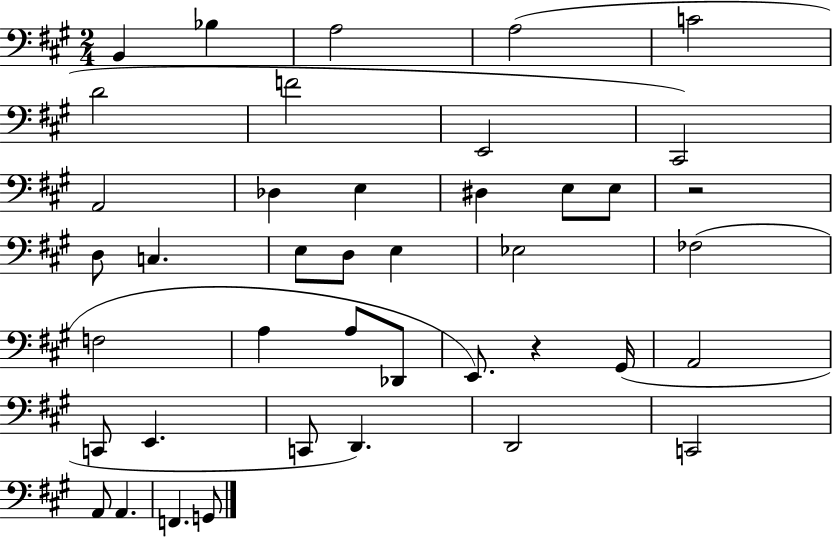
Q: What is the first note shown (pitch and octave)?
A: B2